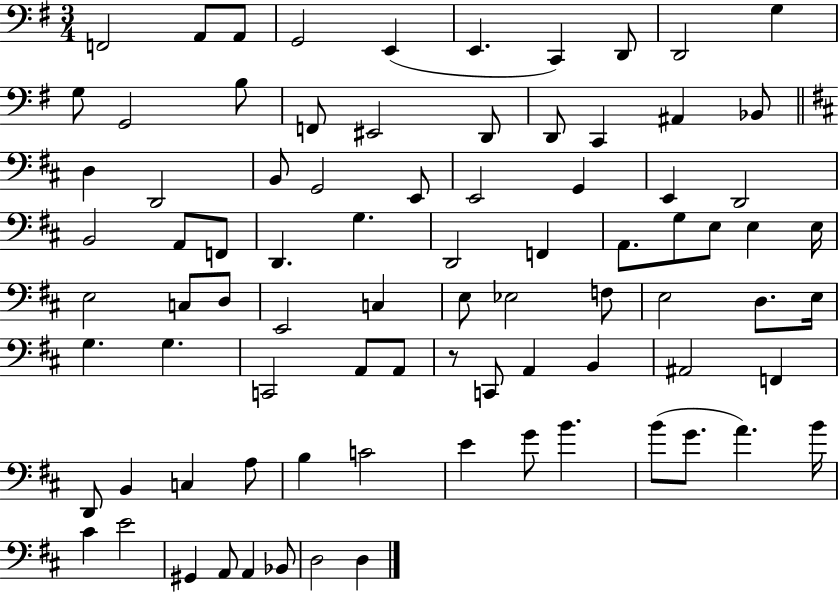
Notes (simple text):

F2/h A2/e A2/e G2/h E2/q E2/q. C2/q D2/e D2/h G3/q G3/e G2/h B3/e F2/e E#2/h D2/e D2/e C2/q A#2/q Bb2/e D3/q D2/h B2/e G2/h E2/e E2/h G2/q E2/q D2/h B2/h A2/e F2/e D2/q. G3/q. D2/h F2/q A2/e. G3/e E3/e E3/q E3/s E3/h C3/e D3/e E2/h C3/q E3/e Eb3/h F3/e E3/h D3/e. E3/s G3/q. G3/q. C2/h A2/e A2/e R/e C2/e A2/q B2/q A#2/h F2/q D2/e B2/q C3/q A3/e B3/q C4/h E4/q G4/e B4/q. B4/e G4/e. A4/q. B4/s C#4/q E4/h G#2/q A2/e A2/q Bb2/e D3/h D3/q